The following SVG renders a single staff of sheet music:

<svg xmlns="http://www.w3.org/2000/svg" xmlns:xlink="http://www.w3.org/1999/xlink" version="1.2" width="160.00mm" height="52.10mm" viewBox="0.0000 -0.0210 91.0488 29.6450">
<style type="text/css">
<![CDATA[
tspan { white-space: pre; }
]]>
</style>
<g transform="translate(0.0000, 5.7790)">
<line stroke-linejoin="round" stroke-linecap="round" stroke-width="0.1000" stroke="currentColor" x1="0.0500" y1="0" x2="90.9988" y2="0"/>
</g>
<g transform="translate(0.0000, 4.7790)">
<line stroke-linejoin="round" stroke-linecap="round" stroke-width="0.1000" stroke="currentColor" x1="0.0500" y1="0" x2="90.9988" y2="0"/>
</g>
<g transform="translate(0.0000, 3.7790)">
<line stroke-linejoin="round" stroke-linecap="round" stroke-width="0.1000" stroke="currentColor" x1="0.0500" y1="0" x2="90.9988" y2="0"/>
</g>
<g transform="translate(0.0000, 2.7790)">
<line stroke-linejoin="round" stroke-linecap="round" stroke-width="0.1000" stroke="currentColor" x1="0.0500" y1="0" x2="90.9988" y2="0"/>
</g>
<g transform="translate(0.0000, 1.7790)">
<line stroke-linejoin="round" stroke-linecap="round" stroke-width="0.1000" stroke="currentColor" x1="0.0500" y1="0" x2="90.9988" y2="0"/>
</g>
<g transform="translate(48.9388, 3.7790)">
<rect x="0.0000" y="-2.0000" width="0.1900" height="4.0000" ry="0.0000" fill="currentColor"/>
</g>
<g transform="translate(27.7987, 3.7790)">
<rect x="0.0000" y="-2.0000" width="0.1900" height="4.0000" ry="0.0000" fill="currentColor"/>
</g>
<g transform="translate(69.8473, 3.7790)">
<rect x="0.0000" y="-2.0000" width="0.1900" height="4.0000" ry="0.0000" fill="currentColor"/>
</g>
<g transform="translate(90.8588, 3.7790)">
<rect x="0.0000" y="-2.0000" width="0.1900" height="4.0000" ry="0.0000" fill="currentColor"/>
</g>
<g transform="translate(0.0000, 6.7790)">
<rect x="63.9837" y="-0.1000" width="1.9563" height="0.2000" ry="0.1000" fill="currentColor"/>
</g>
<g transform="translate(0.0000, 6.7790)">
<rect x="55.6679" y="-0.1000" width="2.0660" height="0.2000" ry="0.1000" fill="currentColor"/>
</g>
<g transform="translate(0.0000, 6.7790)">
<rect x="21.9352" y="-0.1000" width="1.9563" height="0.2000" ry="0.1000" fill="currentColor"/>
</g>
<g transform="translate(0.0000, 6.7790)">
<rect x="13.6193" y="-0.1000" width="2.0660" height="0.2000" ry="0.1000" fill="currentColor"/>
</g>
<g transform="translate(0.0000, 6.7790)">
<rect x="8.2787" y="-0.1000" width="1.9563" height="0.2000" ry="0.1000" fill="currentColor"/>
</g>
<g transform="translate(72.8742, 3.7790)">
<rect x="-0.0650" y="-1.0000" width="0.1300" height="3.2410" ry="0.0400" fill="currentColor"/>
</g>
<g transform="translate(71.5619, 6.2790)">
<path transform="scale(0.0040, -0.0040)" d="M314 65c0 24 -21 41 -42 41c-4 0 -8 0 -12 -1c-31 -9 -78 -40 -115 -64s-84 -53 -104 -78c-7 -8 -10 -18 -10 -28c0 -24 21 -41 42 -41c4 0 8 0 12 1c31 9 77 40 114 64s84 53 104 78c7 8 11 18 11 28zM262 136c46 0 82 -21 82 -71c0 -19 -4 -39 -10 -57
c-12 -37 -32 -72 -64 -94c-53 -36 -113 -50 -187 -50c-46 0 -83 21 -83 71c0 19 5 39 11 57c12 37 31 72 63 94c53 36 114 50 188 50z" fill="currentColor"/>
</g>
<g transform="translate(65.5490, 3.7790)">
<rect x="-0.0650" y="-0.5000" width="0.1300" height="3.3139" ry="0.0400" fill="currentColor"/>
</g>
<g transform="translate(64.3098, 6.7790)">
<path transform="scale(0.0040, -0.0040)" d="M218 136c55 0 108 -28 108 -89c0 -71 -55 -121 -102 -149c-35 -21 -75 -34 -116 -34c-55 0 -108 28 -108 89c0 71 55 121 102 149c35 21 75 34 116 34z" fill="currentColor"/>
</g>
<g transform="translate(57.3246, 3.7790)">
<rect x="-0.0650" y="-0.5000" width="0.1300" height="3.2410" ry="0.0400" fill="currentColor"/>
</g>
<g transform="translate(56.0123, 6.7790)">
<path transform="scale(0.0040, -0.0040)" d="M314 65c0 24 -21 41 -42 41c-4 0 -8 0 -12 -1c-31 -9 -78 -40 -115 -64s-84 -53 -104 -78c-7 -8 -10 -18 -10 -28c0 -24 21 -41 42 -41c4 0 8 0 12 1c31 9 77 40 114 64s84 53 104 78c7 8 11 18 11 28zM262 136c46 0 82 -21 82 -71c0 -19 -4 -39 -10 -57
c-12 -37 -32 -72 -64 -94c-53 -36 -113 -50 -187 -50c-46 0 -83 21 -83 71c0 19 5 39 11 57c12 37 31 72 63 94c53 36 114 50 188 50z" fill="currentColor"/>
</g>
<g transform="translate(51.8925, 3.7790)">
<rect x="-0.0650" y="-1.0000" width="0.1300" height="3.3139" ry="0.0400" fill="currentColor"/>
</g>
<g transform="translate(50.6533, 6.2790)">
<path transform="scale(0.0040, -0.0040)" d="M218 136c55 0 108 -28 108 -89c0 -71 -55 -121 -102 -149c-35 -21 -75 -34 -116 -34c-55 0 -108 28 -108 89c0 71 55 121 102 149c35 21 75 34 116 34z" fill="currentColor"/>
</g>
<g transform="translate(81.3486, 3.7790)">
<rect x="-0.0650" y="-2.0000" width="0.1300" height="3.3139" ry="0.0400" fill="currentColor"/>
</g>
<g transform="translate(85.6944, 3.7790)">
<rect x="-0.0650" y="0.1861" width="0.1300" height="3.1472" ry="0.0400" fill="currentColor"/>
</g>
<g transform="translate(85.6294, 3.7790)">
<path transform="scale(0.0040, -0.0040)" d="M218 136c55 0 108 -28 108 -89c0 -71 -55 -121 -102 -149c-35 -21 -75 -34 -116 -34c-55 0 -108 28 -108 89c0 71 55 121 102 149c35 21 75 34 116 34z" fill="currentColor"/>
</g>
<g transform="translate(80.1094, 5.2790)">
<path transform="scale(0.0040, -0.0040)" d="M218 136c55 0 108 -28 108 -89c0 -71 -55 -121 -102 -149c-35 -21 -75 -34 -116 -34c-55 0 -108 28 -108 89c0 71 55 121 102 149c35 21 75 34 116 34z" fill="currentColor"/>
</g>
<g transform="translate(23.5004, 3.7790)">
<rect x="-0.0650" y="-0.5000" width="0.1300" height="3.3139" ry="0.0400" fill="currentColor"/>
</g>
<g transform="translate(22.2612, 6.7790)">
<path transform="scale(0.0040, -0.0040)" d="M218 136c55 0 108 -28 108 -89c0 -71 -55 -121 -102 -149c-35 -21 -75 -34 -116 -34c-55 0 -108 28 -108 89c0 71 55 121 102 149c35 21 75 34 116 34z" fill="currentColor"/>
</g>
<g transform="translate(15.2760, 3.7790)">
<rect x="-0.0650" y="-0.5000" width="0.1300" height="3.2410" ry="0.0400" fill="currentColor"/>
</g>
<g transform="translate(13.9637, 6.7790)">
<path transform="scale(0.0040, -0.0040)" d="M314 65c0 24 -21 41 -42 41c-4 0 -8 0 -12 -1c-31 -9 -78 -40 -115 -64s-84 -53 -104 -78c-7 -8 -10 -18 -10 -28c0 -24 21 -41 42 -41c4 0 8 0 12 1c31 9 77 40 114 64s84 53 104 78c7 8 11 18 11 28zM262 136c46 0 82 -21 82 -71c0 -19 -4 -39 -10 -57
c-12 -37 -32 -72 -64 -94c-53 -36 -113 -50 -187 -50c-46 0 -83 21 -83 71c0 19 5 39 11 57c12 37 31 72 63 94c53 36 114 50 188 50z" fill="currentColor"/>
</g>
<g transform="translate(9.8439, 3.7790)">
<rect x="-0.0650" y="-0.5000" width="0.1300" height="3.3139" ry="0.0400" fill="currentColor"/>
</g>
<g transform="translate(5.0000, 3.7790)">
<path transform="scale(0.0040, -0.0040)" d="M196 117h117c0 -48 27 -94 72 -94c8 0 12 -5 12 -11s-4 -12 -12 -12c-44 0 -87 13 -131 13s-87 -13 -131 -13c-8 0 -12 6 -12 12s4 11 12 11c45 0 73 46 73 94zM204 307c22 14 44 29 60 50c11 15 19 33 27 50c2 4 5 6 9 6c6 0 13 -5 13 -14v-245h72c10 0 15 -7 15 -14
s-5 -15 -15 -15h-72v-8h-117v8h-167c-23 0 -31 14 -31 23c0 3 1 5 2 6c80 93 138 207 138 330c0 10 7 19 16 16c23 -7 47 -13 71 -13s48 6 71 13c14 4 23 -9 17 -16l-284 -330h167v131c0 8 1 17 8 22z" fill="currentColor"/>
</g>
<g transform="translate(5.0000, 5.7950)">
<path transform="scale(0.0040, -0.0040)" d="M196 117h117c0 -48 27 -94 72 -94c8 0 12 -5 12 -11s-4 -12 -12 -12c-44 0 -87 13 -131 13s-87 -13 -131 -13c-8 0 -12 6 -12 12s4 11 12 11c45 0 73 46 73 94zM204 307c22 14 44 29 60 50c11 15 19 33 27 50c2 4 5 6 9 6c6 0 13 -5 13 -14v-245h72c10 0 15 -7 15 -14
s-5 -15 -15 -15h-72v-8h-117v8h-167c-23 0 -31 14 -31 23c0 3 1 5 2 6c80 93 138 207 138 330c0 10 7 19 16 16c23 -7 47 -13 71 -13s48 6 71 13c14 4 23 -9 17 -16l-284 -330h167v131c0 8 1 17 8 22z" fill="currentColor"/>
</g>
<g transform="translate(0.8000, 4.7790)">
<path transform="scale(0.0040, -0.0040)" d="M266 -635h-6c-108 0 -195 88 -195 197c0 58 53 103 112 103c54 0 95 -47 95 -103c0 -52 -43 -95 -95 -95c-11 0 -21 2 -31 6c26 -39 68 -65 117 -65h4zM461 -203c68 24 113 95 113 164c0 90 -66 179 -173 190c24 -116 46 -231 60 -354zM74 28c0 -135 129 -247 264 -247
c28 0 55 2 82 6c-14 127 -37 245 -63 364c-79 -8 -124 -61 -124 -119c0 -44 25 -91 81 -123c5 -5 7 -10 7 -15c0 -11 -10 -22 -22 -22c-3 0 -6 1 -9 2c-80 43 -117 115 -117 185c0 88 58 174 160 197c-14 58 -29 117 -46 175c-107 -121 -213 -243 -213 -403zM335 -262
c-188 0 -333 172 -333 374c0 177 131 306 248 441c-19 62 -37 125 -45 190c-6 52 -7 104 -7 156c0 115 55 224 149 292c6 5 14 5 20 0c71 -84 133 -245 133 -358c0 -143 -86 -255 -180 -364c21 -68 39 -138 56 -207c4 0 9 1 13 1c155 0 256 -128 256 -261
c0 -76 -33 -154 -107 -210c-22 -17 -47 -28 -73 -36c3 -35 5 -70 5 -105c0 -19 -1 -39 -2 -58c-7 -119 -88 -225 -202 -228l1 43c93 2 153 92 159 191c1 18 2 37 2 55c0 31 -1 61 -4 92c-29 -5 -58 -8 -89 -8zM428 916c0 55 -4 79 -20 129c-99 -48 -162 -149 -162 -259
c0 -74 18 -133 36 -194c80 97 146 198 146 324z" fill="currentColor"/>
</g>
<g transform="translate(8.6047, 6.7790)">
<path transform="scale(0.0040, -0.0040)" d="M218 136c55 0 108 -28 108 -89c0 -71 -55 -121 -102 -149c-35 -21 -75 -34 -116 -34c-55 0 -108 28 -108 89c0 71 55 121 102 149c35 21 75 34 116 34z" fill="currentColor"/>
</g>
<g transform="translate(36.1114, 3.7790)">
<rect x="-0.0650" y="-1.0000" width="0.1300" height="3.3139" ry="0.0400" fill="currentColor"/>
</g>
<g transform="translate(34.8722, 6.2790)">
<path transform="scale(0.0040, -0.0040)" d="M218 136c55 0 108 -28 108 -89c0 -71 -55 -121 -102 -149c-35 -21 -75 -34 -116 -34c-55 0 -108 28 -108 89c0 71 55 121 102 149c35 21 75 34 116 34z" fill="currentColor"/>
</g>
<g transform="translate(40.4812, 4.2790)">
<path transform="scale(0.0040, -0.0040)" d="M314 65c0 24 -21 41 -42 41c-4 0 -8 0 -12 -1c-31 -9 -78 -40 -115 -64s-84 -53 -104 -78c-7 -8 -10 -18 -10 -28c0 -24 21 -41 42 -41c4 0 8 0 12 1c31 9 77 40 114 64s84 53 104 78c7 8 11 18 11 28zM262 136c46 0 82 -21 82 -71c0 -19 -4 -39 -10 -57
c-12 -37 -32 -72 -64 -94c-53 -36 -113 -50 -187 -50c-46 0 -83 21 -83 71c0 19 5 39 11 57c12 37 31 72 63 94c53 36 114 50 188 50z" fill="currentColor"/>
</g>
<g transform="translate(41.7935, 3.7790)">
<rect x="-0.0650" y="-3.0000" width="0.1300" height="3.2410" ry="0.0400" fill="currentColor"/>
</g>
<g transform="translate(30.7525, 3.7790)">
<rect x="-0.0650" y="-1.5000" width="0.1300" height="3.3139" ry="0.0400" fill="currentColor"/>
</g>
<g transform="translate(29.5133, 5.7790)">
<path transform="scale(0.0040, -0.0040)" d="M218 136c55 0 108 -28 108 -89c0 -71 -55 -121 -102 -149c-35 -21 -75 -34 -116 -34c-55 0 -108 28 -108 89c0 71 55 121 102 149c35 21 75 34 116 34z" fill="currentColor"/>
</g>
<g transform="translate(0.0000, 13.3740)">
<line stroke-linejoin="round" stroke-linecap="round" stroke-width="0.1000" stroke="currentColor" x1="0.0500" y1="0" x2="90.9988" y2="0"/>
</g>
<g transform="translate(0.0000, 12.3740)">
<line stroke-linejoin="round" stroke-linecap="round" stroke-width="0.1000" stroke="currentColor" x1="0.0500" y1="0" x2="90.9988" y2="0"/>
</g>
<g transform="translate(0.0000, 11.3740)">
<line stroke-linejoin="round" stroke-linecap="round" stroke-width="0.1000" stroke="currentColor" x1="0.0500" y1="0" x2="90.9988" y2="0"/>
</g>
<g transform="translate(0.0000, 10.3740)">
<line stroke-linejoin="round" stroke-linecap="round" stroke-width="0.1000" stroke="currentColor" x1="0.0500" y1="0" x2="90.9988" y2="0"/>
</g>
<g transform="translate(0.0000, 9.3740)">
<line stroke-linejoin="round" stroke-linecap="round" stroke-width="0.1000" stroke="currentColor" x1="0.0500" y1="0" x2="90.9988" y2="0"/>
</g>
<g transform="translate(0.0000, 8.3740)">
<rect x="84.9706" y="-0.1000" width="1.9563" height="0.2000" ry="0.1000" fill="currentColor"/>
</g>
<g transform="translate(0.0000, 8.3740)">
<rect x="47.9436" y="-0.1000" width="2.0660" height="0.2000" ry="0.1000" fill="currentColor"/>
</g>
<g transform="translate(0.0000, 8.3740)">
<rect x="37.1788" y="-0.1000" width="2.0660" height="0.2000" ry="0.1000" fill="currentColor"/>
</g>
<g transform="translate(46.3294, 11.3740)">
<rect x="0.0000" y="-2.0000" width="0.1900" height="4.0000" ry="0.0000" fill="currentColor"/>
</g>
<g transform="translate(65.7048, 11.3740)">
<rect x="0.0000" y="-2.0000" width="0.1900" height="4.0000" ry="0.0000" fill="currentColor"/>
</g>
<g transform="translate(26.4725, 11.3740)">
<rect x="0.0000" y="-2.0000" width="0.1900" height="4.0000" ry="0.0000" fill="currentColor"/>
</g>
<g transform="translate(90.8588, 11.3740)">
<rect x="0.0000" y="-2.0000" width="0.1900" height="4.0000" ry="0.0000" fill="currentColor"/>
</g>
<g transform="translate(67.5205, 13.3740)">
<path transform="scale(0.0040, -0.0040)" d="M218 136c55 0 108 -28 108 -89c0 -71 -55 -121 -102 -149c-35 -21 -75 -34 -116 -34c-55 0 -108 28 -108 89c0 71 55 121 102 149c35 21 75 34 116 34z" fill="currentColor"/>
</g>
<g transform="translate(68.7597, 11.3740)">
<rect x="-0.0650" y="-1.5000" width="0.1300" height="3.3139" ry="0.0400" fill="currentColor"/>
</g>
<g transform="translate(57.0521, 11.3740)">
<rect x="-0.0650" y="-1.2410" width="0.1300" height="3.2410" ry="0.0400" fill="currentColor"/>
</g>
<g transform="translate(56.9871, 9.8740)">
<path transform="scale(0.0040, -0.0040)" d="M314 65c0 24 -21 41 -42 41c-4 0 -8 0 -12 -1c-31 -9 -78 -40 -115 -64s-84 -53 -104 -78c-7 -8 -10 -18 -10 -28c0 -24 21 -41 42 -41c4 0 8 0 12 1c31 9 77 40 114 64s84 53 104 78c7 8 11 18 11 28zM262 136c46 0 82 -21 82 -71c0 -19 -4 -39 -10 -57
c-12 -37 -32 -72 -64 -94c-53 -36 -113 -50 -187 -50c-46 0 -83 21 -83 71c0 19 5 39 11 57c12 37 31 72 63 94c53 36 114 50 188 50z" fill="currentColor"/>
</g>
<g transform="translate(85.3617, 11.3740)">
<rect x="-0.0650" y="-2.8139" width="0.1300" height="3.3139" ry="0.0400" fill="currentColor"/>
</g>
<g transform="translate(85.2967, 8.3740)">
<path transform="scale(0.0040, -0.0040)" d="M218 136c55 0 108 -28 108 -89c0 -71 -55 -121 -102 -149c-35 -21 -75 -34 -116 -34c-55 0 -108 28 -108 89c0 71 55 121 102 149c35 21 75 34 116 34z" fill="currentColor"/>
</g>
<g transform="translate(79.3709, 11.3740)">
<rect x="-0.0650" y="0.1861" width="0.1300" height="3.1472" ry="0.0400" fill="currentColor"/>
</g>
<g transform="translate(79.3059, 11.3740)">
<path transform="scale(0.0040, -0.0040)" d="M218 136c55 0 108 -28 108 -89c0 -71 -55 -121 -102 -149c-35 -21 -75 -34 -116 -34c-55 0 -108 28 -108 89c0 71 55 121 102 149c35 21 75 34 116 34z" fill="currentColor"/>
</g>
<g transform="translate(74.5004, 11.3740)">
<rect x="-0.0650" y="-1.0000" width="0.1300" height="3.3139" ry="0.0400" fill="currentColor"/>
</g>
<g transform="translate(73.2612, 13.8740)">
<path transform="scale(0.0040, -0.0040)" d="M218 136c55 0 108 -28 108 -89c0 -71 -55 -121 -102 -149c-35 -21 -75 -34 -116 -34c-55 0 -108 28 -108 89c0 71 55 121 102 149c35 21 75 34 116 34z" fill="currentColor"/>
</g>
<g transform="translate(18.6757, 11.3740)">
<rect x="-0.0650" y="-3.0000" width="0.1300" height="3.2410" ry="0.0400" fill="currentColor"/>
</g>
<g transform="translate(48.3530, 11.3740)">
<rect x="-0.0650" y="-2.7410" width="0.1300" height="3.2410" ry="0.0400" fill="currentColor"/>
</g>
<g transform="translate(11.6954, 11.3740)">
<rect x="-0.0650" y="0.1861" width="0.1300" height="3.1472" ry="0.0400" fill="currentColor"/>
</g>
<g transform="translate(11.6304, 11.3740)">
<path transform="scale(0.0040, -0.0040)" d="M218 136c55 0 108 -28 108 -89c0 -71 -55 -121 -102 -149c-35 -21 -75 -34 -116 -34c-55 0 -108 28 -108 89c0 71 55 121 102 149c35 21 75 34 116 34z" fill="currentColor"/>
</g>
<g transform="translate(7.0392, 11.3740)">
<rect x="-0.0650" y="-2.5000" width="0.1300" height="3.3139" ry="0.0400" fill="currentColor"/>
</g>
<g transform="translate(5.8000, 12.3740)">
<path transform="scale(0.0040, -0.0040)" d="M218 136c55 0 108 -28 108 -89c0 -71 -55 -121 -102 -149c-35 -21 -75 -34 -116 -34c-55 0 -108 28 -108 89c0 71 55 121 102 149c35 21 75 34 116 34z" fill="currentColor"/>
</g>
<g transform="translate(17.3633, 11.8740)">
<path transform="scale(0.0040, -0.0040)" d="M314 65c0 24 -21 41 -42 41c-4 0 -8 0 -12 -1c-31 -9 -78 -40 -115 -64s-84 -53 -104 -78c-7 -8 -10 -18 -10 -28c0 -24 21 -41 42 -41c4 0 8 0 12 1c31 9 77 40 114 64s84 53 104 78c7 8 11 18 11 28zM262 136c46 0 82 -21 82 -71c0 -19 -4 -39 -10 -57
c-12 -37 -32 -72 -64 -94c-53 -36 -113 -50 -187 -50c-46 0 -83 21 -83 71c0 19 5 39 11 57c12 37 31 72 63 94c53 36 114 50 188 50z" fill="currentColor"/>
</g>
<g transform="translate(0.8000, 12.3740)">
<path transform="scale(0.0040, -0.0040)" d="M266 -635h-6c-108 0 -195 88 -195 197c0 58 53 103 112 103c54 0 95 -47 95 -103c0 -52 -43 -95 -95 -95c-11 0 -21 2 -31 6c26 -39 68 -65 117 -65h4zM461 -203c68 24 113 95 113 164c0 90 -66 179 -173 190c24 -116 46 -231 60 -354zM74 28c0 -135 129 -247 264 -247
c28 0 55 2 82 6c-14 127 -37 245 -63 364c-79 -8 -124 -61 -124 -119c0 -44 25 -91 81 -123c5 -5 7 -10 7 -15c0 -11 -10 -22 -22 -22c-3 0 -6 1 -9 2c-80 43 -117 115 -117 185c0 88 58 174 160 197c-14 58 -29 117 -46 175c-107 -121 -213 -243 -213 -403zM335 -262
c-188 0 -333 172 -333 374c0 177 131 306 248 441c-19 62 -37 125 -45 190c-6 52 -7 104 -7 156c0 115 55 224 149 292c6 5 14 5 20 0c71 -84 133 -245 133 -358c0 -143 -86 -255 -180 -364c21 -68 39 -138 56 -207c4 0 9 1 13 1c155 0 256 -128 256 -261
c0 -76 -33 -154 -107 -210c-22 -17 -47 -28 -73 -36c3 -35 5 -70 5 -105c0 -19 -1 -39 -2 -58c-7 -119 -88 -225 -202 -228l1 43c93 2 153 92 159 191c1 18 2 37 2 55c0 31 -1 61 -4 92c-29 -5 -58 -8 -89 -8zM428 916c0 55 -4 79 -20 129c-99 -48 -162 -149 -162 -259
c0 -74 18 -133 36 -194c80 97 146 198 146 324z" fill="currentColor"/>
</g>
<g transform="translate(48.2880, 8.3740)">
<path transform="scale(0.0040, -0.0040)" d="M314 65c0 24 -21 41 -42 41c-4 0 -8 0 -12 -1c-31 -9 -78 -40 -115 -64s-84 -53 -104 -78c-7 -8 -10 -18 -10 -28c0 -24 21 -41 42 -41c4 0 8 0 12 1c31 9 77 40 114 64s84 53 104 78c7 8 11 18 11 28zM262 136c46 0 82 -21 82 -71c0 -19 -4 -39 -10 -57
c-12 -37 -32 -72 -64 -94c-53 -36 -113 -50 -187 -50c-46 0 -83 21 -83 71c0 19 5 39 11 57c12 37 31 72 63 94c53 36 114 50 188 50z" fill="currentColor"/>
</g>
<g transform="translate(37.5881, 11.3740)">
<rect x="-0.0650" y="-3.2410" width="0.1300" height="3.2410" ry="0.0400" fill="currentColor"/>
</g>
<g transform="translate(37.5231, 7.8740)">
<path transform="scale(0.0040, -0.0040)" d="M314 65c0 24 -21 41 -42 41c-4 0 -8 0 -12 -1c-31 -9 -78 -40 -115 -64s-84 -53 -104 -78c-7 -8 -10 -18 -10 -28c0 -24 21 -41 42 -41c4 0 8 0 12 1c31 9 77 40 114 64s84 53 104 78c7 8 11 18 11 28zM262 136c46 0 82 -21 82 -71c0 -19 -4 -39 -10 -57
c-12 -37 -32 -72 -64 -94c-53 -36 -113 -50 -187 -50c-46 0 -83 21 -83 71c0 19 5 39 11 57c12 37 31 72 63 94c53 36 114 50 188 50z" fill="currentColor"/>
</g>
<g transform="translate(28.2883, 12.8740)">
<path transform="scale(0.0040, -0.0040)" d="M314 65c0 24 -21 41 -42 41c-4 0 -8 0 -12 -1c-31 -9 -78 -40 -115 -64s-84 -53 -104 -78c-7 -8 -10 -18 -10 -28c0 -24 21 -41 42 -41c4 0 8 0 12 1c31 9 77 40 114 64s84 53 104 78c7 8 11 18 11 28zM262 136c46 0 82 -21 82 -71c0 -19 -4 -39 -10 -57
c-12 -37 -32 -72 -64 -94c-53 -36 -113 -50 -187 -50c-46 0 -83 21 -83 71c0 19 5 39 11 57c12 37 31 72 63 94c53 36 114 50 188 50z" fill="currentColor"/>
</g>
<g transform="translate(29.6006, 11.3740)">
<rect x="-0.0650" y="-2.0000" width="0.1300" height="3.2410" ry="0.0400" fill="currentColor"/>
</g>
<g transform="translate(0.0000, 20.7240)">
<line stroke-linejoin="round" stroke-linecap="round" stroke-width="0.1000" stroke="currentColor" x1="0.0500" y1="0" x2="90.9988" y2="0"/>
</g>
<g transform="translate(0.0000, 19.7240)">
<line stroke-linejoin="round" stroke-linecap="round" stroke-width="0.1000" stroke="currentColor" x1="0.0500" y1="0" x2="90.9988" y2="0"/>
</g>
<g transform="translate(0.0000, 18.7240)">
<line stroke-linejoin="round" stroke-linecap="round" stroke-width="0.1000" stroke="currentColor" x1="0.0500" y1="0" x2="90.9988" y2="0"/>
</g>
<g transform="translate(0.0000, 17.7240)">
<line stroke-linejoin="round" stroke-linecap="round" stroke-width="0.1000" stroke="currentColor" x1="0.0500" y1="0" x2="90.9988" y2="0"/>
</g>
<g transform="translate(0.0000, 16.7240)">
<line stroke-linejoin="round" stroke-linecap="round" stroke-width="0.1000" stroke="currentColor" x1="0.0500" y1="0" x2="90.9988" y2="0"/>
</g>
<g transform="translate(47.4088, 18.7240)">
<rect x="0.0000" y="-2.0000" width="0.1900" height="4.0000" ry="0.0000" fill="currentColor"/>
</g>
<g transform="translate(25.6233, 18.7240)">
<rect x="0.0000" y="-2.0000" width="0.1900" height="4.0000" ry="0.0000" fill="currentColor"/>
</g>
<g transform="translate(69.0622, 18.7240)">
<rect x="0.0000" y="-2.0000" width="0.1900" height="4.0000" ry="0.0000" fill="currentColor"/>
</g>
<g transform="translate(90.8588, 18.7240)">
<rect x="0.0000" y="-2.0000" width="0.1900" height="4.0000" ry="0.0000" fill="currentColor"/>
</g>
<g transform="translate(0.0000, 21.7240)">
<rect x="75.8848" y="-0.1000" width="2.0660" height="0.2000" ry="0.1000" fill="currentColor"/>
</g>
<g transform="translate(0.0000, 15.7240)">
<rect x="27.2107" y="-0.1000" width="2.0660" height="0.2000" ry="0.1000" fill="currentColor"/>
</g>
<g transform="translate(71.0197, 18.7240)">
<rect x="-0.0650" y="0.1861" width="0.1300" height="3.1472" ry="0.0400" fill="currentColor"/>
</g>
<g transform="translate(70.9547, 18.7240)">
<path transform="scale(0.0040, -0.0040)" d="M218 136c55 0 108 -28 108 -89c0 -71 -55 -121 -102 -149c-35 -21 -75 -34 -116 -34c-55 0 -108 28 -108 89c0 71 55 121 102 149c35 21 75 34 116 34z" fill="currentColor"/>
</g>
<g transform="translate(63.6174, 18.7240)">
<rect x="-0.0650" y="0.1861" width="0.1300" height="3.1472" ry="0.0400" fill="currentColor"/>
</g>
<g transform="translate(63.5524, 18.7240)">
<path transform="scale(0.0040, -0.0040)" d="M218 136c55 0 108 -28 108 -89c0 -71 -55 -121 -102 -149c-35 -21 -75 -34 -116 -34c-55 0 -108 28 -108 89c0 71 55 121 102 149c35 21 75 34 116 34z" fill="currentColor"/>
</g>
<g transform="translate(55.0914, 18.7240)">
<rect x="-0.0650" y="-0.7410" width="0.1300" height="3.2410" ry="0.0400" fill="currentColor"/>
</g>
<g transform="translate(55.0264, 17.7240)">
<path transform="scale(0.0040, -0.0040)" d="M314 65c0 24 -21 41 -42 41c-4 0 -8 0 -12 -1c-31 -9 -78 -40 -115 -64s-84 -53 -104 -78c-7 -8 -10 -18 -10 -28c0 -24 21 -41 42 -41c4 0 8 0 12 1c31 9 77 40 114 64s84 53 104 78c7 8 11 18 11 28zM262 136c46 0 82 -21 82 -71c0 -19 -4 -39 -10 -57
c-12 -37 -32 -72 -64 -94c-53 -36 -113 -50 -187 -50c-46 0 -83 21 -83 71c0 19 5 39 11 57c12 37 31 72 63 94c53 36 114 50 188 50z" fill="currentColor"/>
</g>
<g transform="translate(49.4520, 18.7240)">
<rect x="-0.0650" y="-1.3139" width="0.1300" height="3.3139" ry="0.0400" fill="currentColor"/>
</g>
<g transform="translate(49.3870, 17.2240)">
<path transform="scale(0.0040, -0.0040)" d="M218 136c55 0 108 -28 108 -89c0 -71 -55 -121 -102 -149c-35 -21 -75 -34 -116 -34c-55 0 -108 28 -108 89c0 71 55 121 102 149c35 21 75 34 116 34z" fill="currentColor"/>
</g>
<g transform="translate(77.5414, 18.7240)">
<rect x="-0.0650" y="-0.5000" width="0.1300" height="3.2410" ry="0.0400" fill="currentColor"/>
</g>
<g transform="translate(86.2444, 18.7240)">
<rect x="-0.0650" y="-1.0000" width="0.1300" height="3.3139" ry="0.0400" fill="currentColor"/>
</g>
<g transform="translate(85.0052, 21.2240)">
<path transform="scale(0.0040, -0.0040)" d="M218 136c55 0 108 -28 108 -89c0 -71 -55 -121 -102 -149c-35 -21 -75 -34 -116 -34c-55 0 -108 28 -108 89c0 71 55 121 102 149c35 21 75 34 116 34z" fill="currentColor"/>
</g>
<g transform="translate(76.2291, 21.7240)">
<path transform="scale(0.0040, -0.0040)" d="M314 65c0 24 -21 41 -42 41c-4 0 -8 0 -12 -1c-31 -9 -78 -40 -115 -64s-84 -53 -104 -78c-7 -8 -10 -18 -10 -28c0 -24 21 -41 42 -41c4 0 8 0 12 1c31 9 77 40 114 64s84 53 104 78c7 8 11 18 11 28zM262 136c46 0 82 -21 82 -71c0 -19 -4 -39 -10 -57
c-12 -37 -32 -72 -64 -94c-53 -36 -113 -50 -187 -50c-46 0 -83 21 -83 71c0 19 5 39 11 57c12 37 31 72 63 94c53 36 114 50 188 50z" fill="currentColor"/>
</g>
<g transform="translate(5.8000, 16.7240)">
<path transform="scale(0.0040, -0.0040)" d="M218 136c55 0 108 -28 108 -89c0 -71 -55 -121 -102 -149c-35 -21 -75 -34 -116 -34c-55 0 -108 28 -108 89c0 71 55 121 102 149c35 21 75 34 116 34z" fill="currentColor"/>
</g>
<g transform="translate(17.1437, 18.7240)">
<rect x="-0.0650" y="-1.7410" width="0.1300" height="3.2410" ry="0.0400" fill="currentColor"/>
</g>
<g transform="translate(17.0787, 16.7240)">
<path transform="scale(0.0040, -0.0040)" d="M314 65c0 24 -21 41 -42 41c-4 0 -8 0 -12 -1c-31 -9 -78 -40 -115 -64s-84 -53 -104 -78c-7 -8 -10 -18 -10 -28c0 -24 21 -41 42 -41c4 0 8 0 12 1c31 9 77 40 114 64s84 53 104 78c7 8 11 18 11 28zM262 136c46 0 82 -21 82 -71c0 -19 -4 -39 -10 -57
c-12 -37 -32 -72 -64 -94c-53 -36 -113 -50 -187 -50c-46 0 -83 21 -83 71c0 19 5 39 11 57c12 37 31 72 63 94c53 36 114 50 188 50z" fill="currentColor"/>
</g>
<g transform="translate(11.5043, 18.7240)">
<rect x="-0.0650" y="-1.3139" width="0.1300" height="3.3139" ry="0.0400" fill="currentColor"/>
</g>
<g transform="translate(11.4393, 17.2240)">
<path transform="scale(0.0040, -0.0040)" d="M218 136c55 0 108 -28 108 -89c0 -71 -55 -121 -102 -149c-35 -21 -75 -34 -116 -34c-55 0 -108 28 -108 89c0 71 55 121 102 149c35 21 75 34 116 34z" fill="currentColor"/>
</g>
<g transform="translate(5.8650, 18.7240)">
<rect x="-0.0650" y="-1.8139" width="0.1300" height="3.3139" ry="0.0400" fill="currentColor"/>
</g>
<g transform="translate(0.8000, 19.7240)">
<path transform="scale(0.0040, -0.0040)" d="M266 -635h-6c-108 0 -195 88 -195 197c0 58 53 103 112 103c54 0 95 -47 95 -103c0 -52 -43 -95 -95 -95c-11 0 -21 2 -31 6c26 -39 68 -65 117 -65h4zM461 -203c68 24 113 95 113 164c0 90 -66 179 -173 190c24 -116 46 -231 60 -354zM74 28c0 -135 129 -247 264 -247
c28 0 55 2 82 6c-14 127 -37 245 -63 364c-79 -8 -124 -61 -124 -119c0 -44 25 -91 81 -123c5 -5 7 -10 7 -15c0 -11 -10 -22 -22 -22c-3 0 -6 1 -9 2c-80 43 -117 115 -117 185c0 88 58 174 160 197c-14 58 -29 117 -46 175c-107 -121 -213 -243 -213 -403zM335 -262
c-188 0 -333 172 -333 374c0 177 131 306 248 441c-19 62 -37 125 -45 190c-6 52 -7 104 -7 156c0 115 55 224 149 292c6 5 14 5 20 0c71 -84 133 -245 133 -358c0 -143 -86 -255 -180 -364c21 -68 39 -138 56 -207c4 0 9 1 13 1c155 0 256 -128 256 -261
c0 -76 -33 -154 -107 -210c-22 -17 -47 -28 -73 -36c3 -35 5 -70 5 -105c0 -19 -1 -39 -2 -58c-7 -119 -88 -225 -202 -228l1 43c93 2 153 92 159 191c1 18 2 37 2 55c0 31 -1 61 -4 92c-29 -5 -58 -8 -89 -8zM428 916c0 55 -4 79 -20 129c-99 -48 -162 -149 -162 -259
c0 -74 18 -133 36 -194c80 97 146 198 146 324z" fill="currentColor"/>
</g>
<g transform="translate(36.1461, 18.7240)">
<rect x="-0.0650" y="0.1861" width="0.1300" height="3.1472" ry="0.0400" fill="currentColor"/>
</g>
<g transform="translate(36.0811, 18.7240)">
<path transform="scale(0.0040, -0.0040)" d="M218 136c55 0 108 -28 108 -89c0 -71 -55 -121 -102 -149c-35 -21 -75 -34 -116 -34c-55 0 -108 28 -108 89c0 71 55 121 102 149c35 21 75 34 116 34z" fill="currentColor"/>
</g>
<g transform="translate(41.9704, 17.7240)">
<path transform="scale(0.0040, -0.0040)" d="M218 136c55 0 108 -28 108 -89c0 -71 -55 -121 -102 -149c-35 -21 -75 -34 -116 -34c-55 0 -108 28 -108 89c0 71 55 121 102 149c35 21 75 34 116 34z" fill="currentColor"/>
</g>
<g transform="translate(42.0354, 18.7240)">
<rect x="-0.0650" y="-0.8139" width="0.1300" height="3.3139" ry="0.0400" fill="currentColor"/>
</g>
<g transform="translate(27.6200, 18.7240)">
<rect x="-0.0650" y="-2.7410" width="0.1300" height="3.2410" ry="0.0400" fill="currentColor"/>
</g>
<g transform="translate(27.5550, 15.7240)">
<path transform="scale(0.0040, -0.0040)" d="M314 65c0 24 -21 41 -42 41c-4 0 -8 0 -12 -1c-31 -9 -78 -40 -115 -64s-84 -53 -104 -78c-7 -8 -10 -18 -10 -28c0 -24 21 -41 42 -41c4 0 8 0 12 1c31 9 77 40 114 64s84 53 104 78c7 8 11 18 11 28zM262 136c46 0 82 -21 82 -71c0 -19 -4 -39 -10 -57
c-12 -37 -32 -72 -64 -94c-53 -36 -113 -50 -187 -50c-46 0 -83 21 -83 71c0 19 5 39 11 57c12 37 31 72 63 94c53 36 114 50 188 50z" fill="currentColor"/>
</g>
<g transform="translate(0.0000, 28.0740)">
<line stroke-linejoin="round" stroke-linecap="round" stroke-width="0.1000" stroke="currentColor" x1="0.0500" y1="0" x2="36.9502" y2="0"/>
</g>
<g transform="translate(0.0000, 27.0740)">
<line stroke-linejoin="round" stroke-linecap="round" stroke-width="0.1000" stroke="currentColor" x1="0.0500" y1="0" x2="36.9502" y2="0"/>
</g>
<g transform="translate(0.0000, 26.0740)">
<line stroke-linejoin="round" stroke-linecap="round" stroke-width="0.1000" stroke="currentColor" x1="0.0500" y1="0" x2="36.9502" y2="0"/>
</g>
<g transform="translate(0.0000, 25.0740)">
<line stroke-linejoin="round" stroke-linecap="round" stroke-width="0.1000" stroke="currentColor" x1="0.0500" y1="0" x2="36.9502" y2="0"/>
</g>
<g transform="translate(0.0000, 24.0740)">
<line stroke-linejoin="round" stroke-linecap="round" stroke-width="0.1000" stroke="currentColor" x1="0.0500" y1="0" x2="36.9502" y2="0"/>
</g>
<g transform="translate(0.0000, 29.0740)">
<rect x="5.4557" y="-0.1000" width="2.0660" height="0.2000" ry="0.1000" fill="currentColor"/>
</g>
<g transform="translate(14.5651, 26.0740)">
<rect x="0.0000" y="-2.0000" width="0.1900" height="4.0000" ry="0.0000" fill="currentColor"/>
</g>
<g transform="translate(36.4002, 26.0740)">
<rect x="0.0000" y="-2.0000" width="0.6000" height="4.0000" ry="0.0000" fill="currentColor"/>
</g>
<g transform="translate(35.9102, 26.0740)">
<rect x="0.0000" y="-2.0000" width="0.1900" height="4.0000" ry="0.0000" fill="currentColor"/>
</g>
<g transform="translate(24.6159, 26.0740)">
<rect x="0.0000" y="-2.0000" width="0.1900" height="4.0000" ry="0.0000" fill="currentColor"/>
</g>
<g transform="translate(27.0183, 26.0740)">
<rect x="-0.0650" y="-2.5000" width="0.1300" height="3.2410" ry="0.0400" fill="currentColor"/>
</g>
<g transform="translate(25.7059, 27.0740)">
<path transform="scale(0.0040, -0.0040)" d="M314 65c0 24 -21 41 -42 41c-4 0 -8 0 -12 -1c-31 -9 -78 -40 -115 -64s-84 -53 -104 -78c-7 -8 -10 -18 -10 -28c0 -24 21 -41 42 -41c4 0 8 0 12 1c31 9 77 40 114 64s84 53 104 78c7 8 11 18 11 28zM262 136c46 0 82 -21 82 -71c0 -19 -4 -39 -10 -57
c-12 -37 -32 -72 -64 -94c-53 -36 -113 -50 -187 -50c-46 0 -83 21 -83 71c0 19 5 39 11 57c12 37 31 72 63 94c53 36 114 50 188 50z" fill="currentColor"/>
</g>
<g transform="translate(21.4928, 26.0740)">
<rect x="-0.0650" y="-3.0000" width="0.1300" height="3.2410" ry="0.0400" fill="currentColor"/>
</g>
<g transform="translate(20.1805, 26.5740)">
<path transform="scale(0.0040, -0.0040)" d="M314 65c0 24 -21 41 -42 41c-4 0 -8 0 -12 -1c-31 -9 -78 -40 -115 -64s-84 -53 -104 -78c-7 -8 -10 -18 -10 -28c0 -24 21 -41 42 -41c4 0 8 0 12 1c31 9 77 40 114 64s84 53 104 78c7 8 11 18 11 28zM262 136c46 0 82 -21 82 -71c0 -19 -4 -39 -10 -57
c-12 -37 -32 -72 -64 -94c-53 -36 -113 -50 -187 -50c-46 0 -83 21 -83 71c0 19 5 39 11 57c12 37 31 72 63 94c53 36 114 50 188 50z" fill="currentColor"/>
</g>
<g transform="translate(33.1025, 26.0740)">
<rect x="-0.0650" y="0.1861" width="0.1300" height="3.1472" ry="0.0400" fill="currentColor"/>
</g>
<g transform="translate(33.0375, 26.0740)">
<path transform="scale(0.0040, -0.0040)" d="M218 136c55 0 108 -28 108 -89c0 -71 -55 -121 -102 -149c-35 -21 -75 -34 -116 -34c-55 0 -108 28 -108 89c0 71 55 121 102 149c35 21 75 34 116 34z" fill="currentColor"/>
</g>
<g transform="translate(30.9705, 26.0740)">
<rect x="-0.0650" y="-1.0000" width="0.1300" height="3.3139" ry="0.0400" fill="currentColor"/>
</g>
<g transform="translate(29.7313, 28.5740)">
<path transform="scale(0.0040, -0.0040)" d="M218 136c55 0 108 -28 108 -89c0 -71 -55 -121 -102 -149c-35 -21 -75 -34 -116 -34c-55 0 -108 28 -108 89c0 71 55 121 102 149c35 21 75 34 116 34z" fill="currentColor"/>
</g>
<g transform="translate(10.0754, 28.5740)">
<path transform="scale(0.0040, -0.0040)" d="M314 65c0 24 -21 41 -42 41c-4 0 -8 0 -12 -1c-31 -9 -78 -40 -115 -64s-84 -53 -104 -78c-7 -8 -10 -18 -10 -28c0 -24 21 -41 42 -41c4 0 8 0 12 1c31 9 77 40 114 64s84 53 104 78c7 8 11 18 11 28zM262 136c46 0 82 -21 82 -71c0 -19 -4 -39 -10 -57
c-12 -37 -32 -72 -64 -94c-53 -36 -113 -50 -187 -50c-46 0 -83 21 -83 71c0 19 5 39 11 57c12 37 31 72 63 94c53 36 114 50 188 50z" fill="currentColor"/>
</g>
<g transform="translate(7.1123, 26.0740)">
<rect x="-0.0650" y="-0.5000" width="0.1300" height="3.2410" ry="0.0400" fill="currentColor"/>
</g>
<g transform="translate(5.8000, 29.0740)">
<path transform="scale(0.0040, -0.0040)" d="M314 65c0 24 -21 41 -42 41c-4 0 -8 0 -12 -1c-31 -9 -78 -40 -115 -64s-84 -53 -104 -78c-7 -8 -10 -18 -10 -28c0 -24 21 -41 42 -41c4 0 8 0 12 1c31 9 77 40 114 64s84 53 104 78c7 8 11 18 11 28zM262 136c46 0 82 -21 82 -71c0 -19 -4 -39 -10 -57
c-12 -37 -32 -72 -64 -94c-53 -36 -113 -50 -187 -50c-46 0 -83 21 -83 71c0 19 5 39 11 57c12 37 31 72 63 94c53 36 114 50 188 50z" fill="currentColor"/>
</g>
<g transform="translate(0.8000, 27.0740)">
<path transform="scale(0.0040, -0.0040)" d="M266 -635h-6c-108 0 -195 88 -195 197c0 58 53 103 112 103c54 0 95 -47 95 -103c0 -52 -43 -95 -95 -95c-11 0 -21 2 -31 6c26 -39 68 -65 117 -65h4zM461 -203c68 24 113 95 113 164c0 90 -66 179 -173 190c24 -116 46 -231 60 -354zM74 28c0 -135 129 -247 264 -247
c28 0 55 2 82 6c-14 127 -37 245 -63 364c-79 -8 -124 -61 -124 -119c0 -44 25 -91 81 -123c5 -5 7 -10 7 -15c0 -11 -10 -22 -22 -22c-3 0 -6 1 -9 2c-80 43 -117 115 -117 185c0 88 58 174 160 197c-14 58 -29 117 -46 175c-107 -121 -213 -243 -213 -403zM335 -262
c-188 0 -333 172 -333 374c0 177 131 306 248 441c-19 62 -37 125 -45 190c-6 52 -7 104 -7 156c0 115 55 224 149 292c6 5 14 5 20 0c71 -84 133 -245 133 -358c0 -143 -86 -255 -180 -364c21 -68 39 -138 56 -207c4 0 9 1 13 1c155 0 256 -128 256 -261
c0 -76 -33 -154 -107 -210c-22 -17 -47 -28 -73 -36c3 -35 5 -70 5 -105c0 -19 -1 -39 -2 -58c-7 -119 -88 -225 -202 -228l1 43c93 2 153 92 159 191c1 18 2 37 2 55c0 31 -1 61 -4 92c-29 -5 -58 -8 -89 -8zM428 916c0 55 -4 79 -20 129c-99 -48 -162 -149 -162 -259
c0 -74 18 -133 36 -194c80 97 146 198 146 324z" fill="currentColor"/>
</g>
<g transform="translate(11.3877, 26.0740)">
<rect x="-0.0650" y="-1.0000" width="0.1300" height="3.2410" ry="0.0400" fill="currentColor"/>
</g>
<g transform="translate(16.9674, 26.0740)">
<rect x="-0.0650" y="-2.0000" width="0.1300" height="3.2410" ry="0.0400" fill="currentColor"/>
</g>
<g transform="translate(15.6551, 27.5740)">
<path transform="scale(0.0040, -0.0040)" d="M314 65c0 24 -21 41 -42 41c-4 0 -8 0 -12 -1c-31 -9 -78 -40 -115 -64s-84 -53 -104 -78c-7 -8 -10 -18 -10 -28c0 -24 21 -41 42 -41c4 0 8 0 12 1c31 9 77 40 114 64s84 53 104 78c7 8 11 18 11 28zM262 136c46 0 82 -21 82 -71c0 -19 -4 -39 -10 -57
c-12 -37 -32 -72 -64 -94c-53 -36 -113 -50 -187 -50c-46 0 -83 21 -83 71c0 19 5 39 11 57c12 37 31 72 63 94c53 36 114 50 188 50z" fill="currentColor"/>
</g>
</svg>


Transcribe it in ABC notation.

X:1
T:
M:4/4
L:1/8
K:C
C2 C4 C2 | E2 D2 A4 | D2 C4 C2 | D4 F2 B2 |
G2 B2 A4 | F4 b4 | a4 e4 | E2 D2 B2 a2 |
f2 e2 f4 | a4 B2 d2 | e2 d4 B2 | B2 C4 D2 |
C4 D4 | F4 A4 | G4 D2 B2 |]